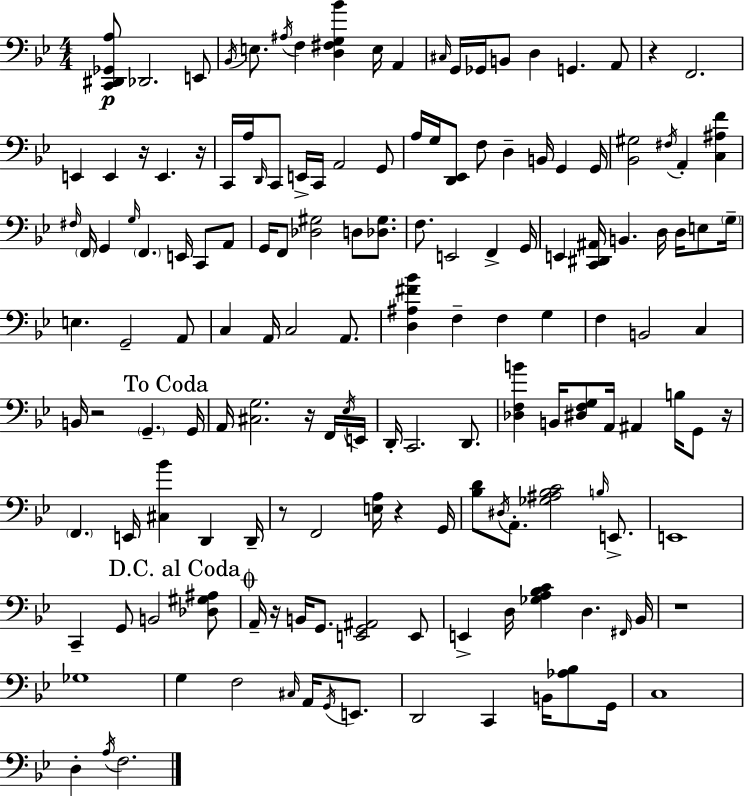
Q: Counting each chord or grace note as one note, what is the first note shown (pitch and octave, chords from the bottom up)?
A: [C2,D#2,Gb2,A3]